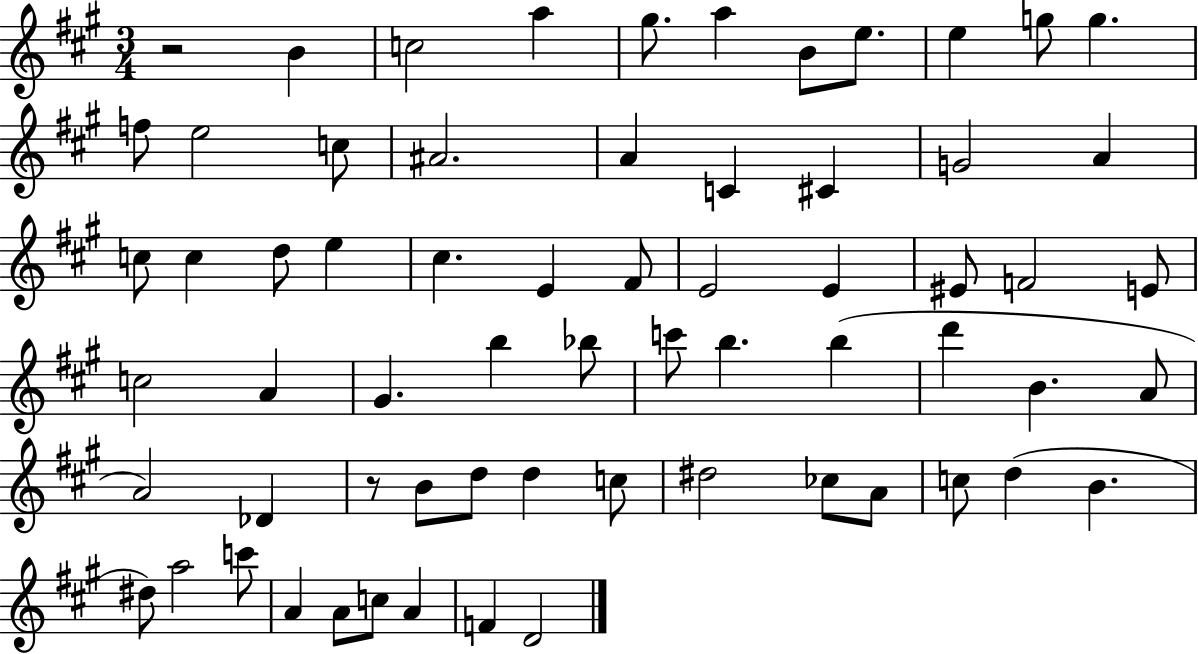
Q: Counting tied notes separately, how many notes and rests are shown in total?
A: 65